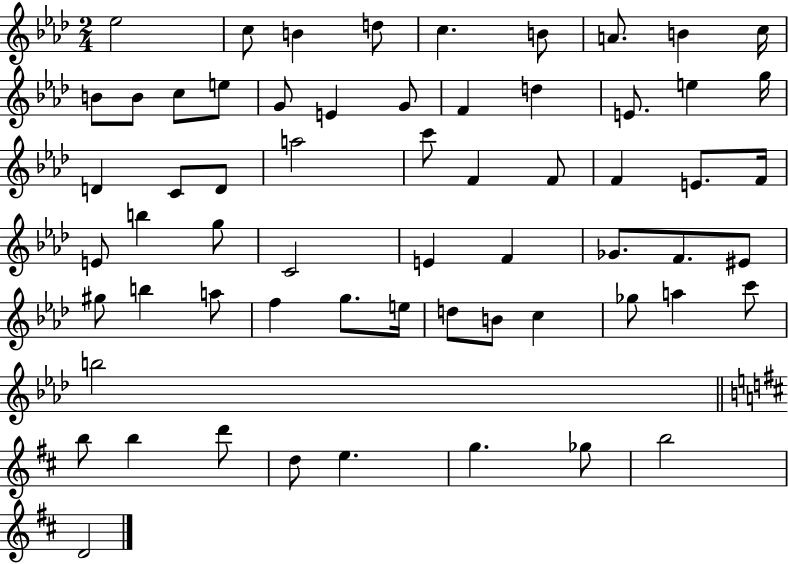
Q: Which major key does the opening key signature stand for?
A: Ab major